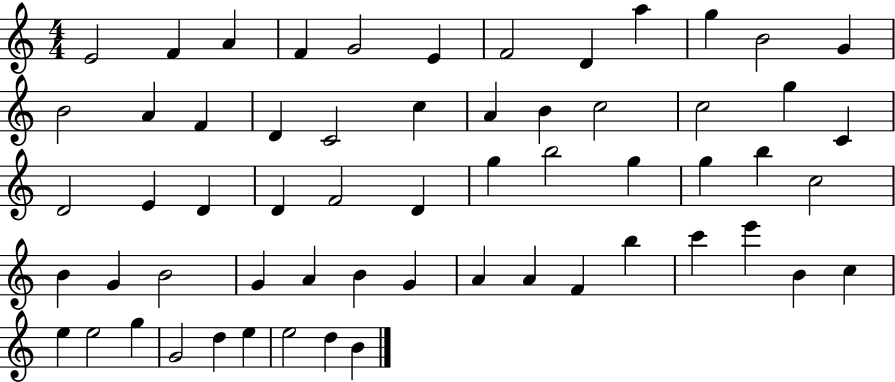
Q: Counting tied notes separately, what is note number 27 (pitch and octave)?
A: D4